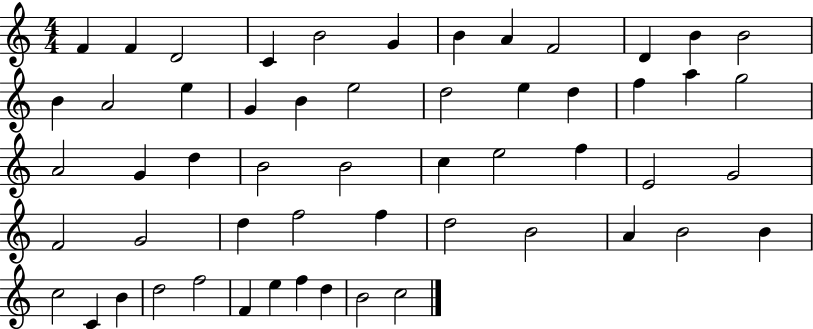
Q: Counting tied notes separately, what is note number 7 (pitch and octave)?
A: B4